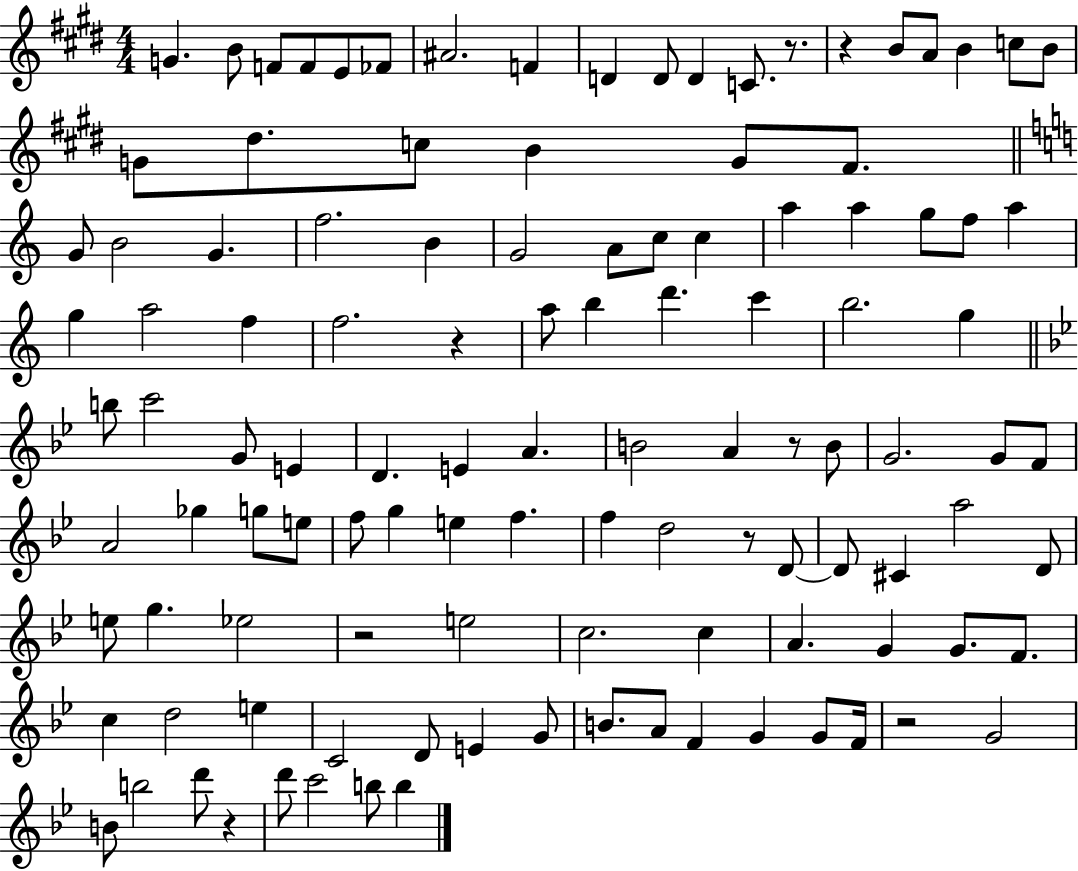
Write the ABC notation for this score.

X:1
T:
M:4/4
L:1/8
K:E
=G3 B =F =F E _F | ^A6 =F2 | =D2 =D =D2 =C3/2 z3/2 | z2 B A B2 =c B |
=G d3/2 =c B2 =G F3/2 ||
K:C
G B4 G3 | f6 B2 | G4 A c c2 | a2 a2 g f a2 |
g2 a4 f2 | f6 z2 | a b2 d'3 c'2 | b6 g2 ||
K:Gm
=b c'4 G =E2 | D3 =E2 A3 | =B4 A2 z =B | G6 G F |
A4 _g2 =g =e | f g2 =e2 f3 | f2 d4 z D- | D ^C2 a4 D |
=e g3 _e4 | z4 =e4 | c6 c2 | A3 G2 G3/2 F3/2 |
c2 d4 =e2 | C4 D =E2 G | =B3/2 A F2 G2 G F/2 | z4 G4 |
=B =b4 d' z2 | d' c'4 =b =b2 |]